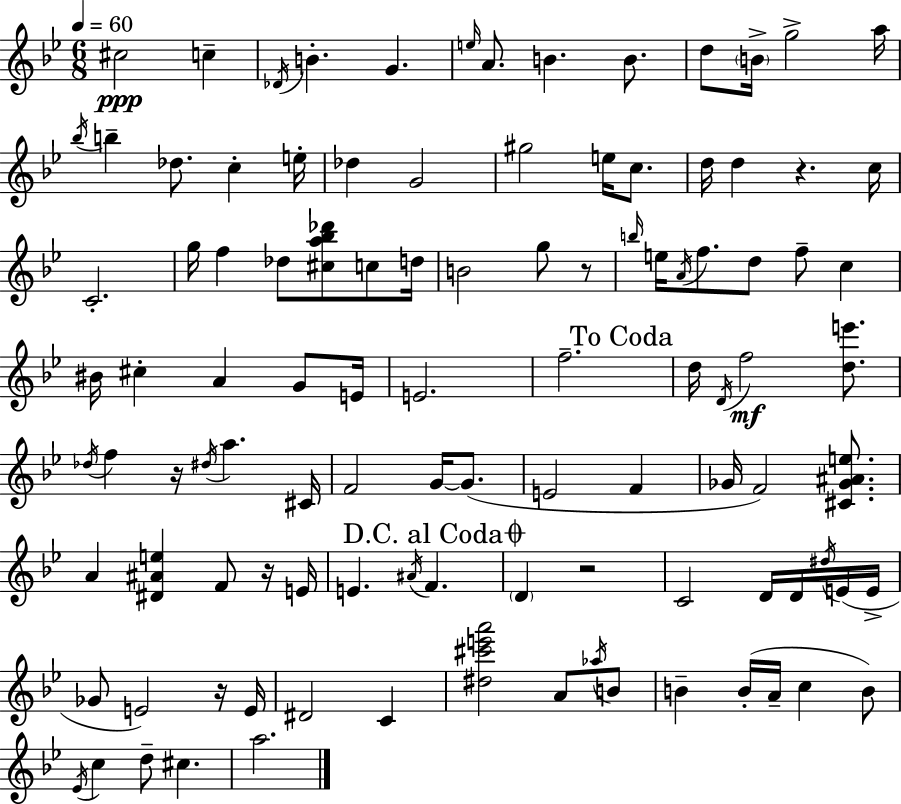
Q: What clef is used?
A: treble